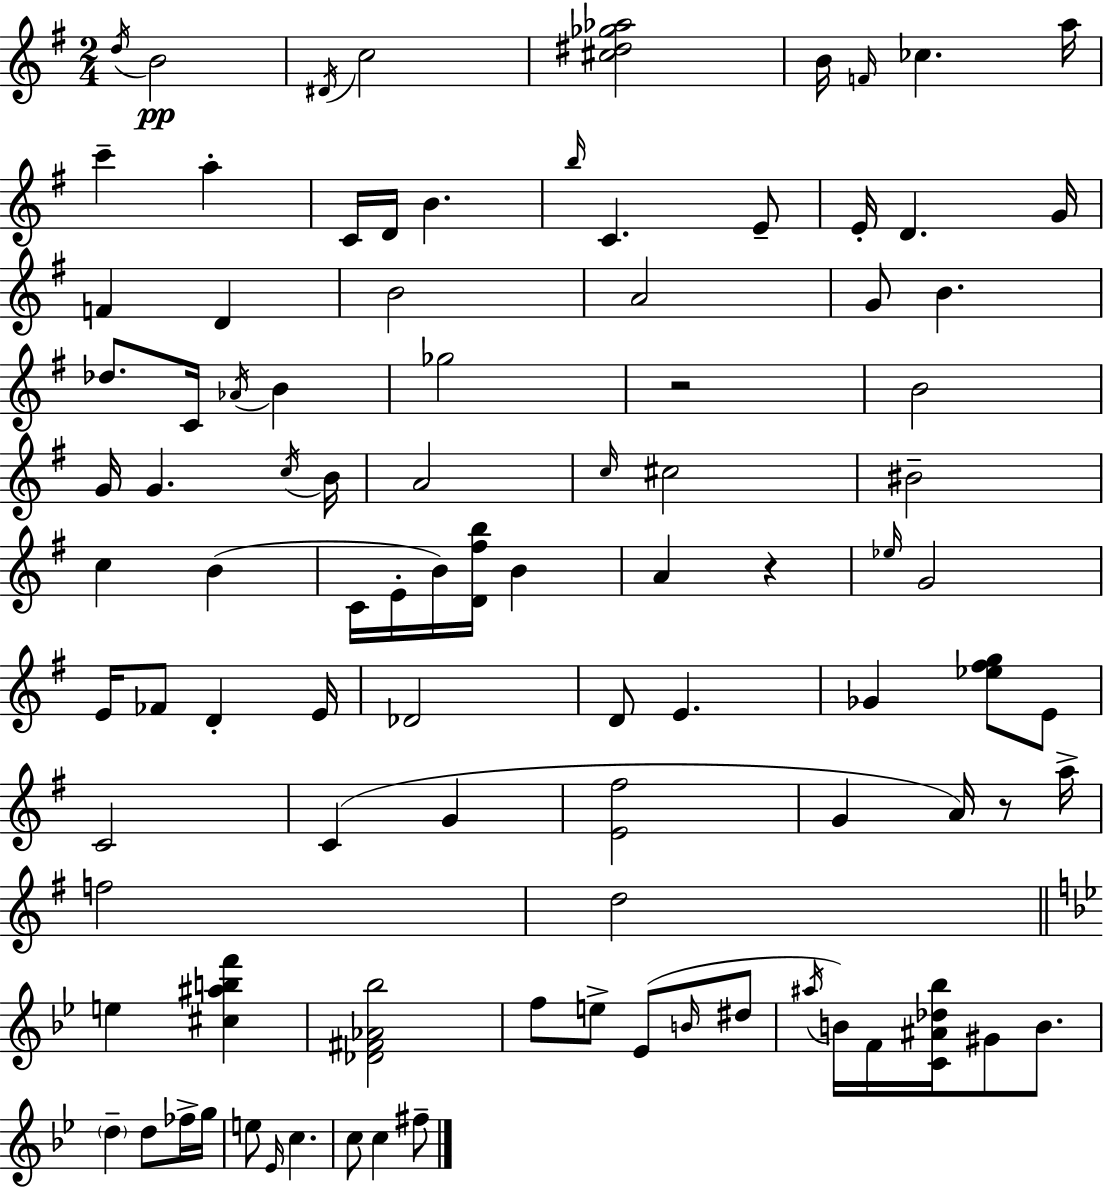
{
  \clef treble
  \numericTimeSignature
  \time 2/4
  \key g \major
  \acciaccatura { d''16 }\pp b'2 | \acciaccatura { dis'16 } c''2 | <cis'' dis'' ges'' aes''>2 | b'16 \grace { f'16 } ces''4. a''16 | \break c'''4-- a''4-. | c'16 d'16 b'4. | \grace { b''16 } c'4. e'8-- | e'16-. d'4. g'16 | \break f'4 d'4 | b'2 | a'2 | g'8 b'4. | \break des''8. c'16 \acciaccatura { aes'16 } b'4 | ges''2 | r2 | b'2 | \break g'16 g'4. \acciaccatura { c''16 } b'16 | a'2 | \grace { c''16 } cis''2 | bis'2-- | \break c''4 b'4( | c'16 e'16-. b'16) <d' fis'' b''>16 b'4 | a'4 r4 | \grace { ees''16 } g'2 | \break e'16 fes'8 d'4-. e'16 | des'2 | d'8 e'4. | ges'4 <ees'' fis'' g''>8 e'8 | \break c'2 | c'4( g'4 | <e' fis''>2 | g'4 a'16) r8 a''16-> | \break f''2 | d''2 | \bar "||" \break \key bes \major e''4 <cis'' ais'' b'' f'''>4 | <des' fis' aes' bes''>2 | f''8 e''8-> ees'8( \grace { b'16 } dis''8 | \acciaccatura { ais''16 } b'16) f'16 <c' ais' des'' bes''>16 gis'8 b'8. | \break \parenthesize d''4-- d''8 fes''16-> g''16 | e''8 \grace { ees'16 } c''4. | c''8 c''4 fis''8-- | \bar "|."
}